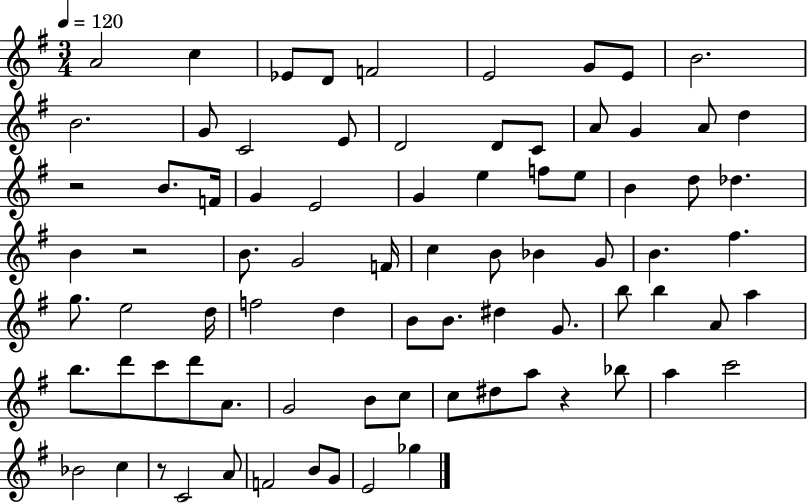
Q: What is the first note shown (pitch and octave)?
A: A4